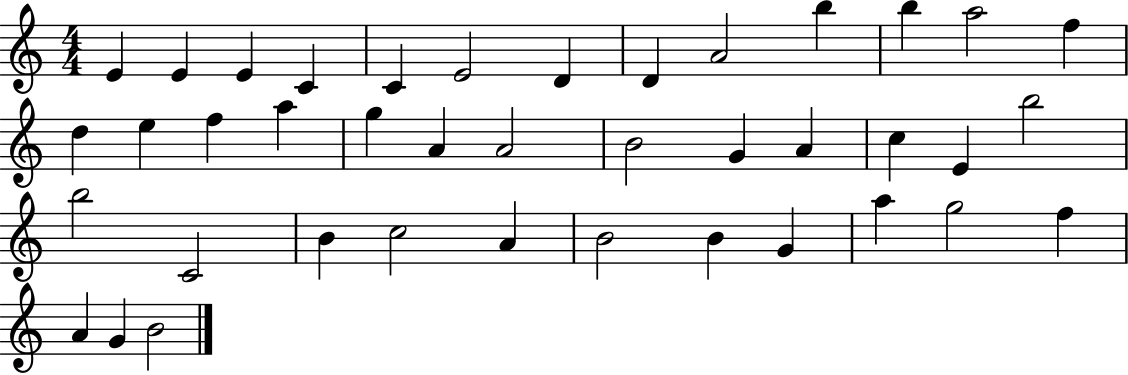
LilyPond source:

{
  \clef treble
  \numericTimeSignature
  \time 4/4
  \key c \major
  e'4 e'4 e'4 c'4 | c'4 e'2 d'4 | d'4 a'2 b''4 | b''4 a''2 f''4 | \break d''4 e''4 f''4 a''4 | g''4 a'4 a'2 | b'2 g'4 a'4 | c''4 e'4 b''2 | \break b''2 c'2 | b'4 c''2 a'4 | b'2 b'4 g'4 | a''4 g''2 f''4 | \break a'4 g'4 b'2 | \bar "|."
}